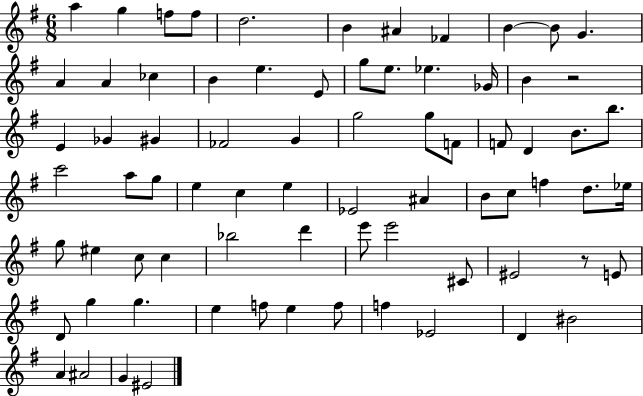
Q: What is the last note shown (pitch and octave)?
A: E#4